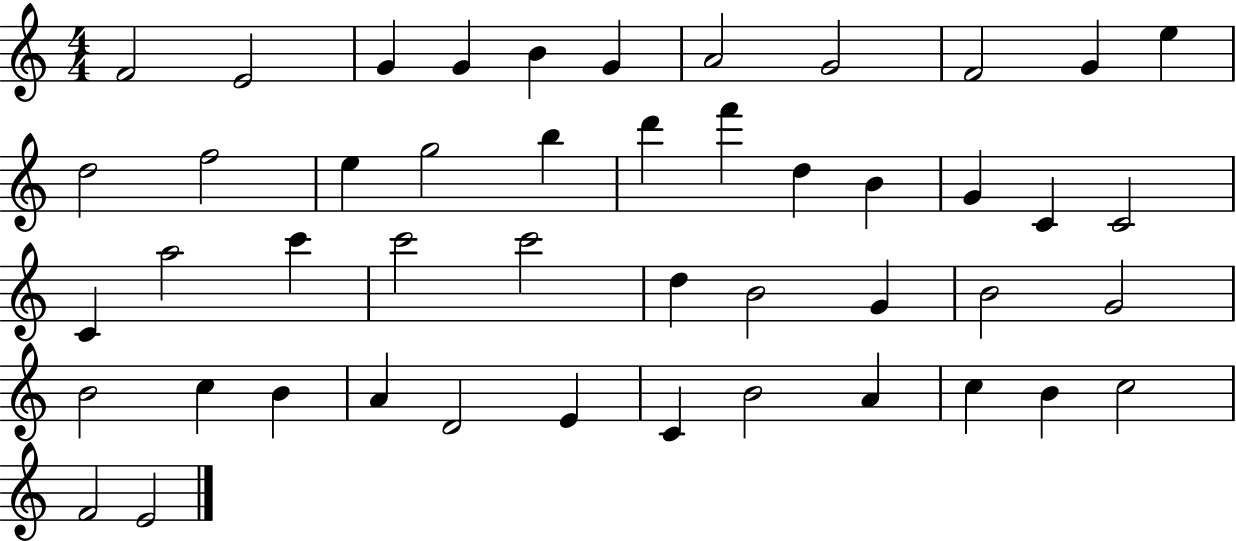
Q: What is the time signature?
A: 4/4